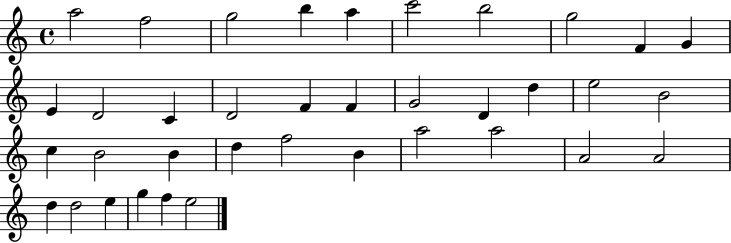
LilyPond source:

{
  \clef treble
  \time 4/4
  \defaultTimeSignature
  \key c \major
  a''2 f''2 | g''2 b''4 a''4 | c'''2 b''2 | g''2 f'4 g'4 | \break e'4 d'2 c'4 | d'2 f'4 f'4 | g'2 d'4 d''4 | e''2 b'2 | \break c''4 b'2 b'4 | d''4 f''2 b'4 | a''2 a''2 | a'2 a'2 | \break d''4 d''2 e''4 | g''4 f''4 e''2 | \bar "|."
}